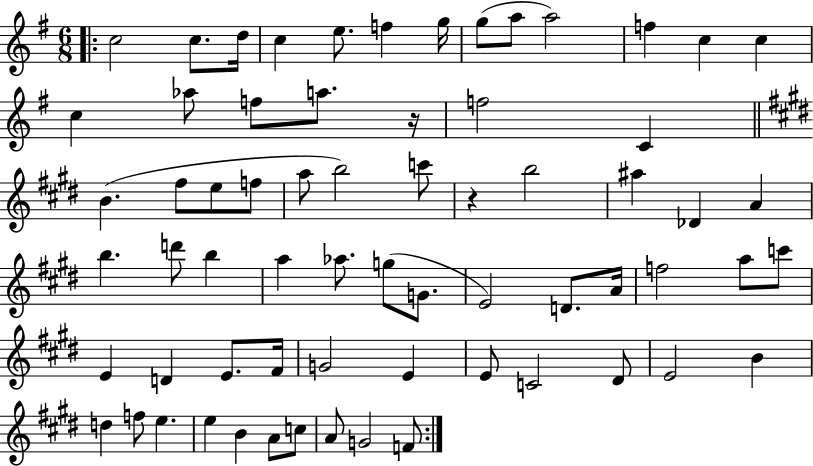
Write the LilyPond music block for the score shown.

{
  \clef treble
  \numericTimeSignature
  \time 6/8
  \key g \major
  \repeat volta 2 { \bar ".|:" c''2 c''8. d''16 | c''4 e''8. f''4 g''16 | g''8( a''8 a''2) | f''4 c''4 c''4 | \break c''4 aes''8 f''8 a''8. r16 | f''2 c'4 | \bar "||" \break \key e \major b'4.( fis''8 e''8 f''8 | a''8 b''2) c'''8 | r4 b''2 | ais''4 des'4 a'4 | \break b''4. d'''8 b''4 | a''4 aes''8. g''8( g'8. | e'2) d'8. a'16 | f''2 a''8 c'''8 | \break e'4 d'4 e'8. fis'16 | g'2 e'4 | e'8 c'2 dis'8 | e'2 b'4 | \break d''4 f''8 e''4. | e''4 b'4 a'8 c''8 | a'8 g'2 f'8 | }
}